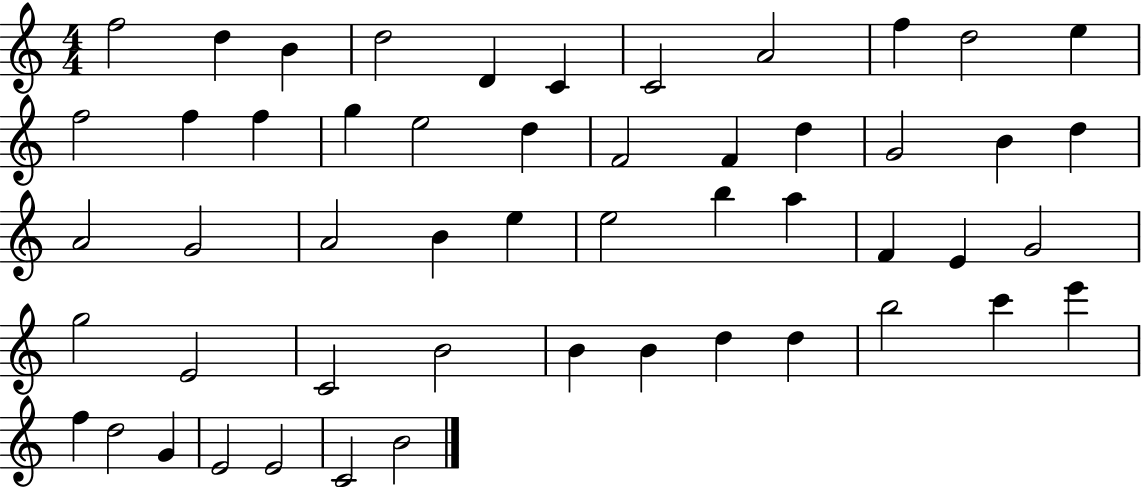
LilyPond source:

{
  \clef treble
  \numericTimeSignature
  \time 4/4
  \key c \major
  f''2 d''4 b'4 | d''2 d'4 c'4 | c'2 a'2 | f''4 d''2 e''4 | \break f''2 f''4 f''4 | g''4 e''2 d''4 | f'2 f'4 d''4 | g'2 b'4 d''4 | \break a'2 g'2 | a'2 b'4 e''4 | e''2 b''4 a''4 | f'4 e'4 g'2 | \break g''2 e'2 | c'2 b'2 | b'4 b'4 d''4 d''4 | b''2 c'''4 e'''4 | \break f''4 d''2 g'4 | e'2 e'2 | c'2 b'2 | \bar "|."
}